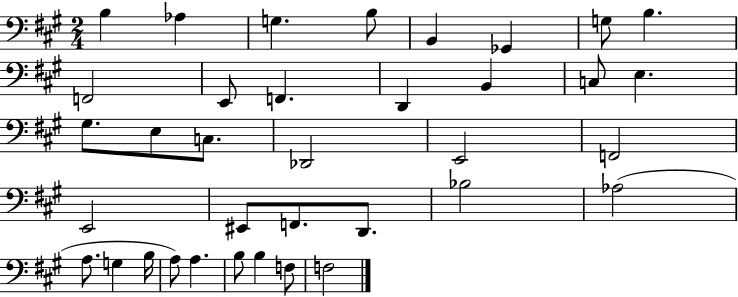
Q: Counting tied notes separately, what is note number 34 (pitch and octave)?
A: B3